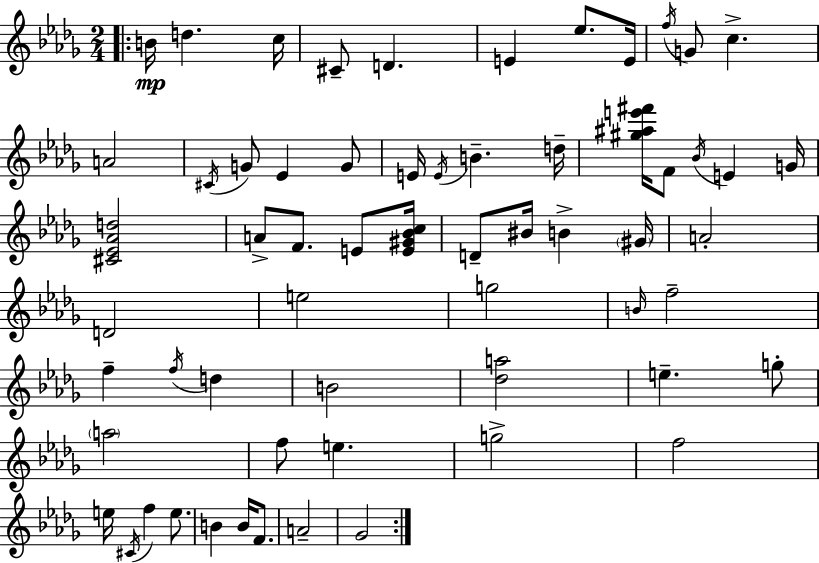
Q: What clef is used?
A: treble